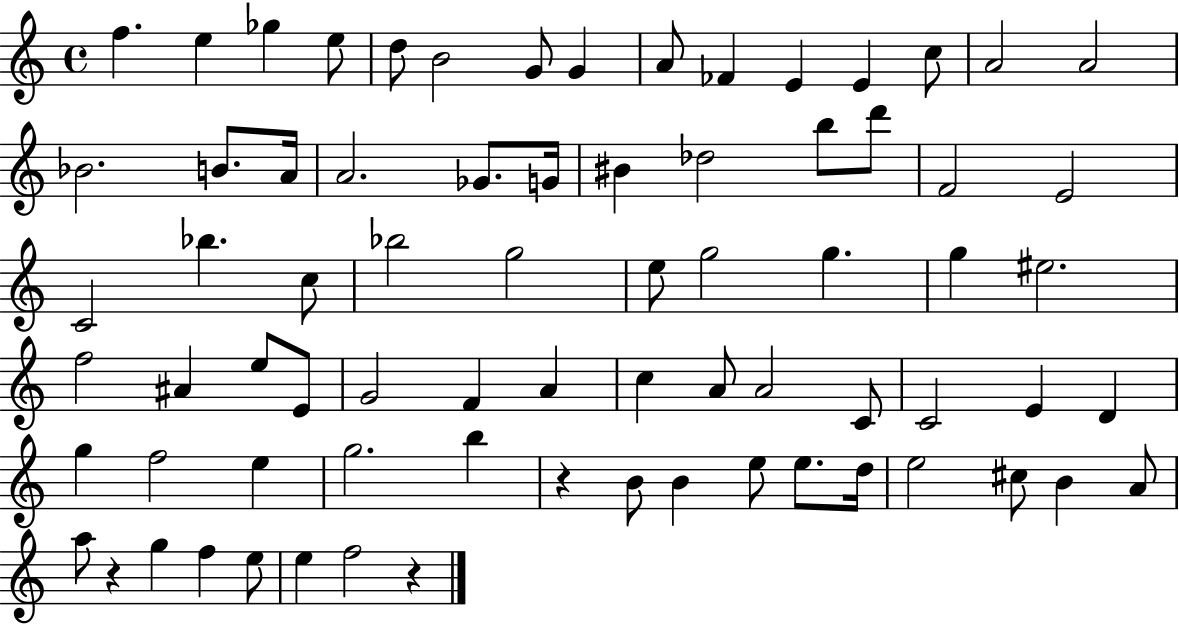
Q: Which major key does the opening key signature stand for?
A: C major